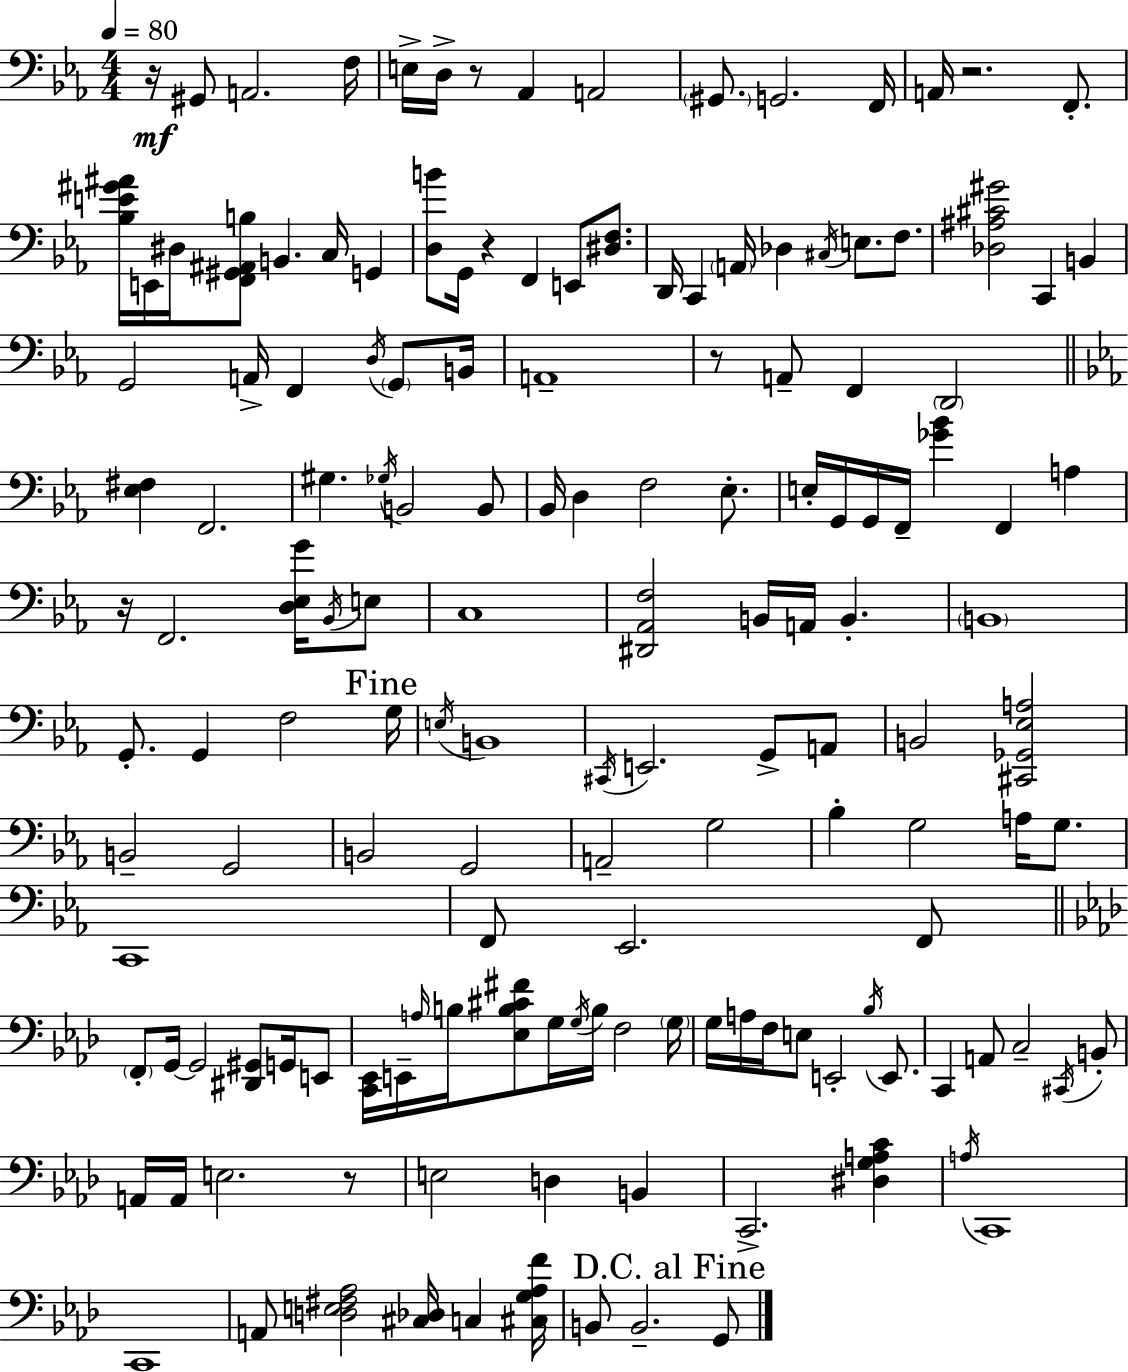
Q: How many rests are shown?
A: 7